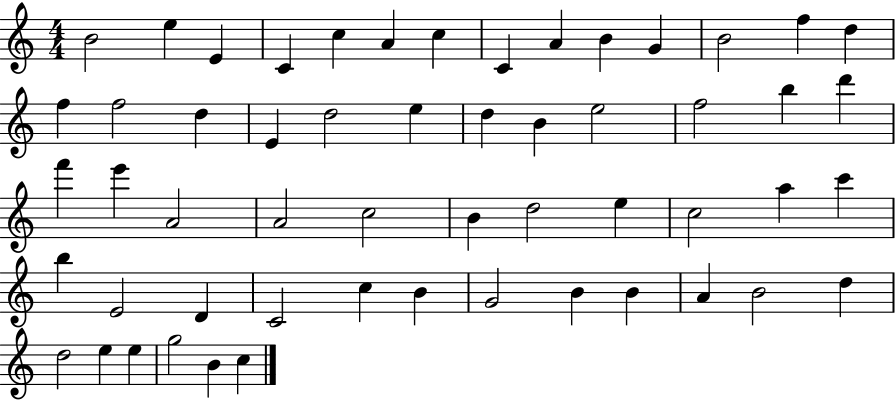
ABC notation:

X:1
T:
M:4/4
L:1/8
K:C
B4 e2 E2 | C2 c2 A2 c2 | C2 A2 B2 G2 | B4 f2 d2 |
f2 f4 d2 | E2 d4 e2 | d2 B2 e4 | f4 b2 d'2 |
f'2 e'2 A4 | A4 c4 | B2 d4 e2 | c4 a2 c'2 |
b2 E4 D2 | C4 c2 B2 | G4 B2 B2 | A2 B4 d2 |
d4 e2 e2 | g4 B2 c2 |]